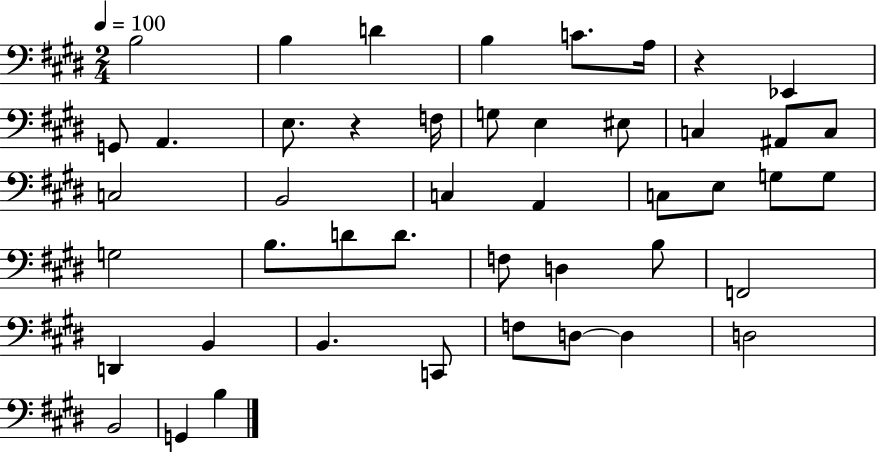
X:1
T:
M:2/4
L:1/8
Q:1/4=100
K:E clef=bass
B,4 | B,2 =D2 | B,2 =C3/2 A,/2 | z2 _E,,2 |
=G,, A,,3 | E,3/2 z2 =F,/2 | =G, E,2 ^E, | =C,2 ^A,, =C, |
=C,4 | B,,4 | =C,2 A,,2 | =C, E, =G, =G, |
=G,4 | B,3/2 =D =D3/2 | =F, =D,2 B, | =F,,4 |
=D,,2 B,,2 | B,,3 =C,, | =F, =D,- =D,2 | =D,4 |
B,,4 | =G,,2 B,2 |]